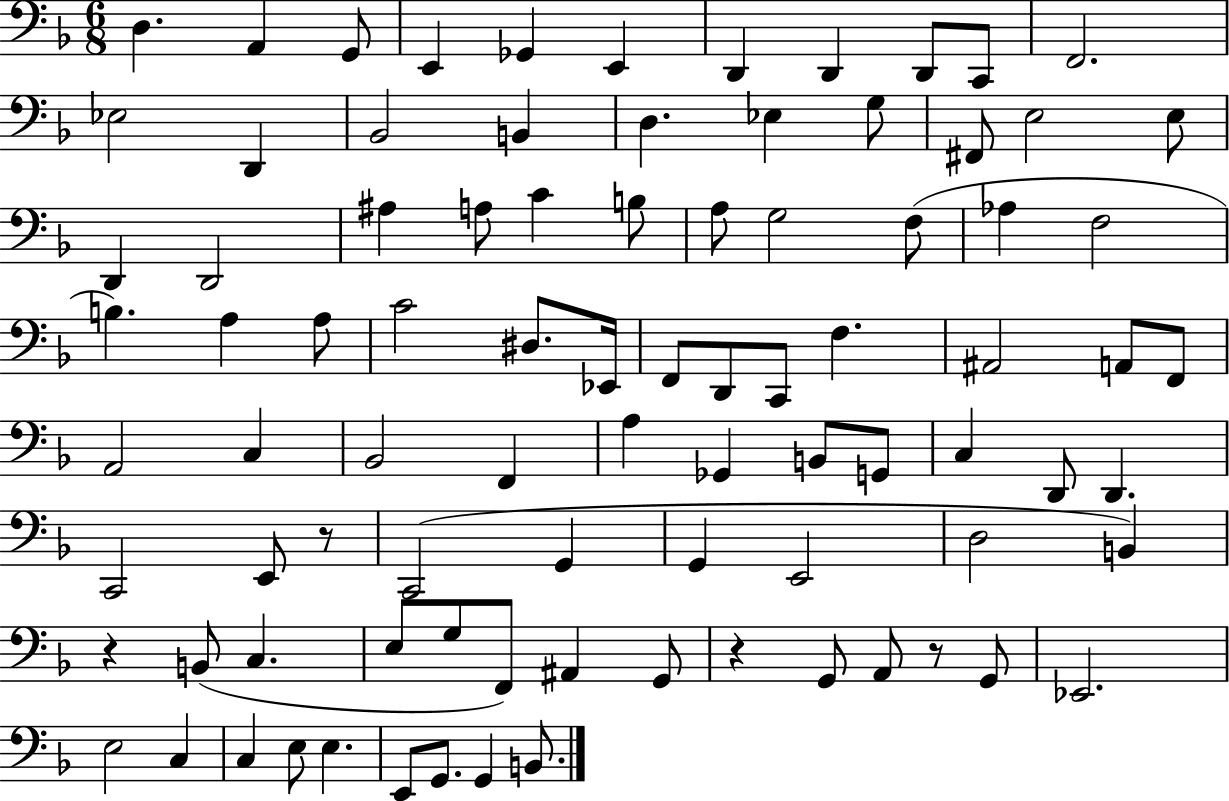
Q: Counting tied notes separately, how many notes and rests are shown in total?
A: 88